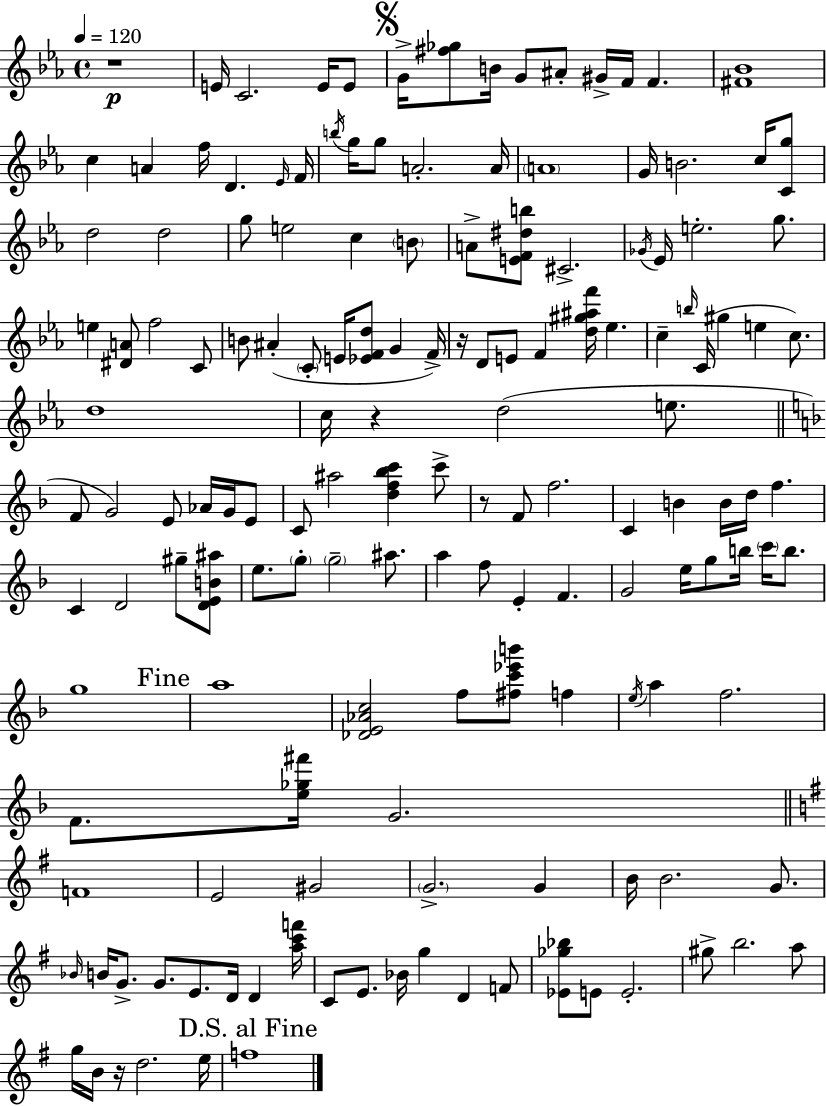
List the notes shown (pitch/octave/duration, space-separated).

R/w E4/s C4/h. E4/s E4/e G4/s [F#5,Gb5]/e B4/s G4/e A#4/e G#4/s F4/s F4/q. [F#4,Bb4]/w C5/q A4/q F5/s D4/q. {Eb4/s} F4/s {B5/s} G5/s G5/e A4/h. A4/s A4/w G4/s B4/h. C5/s [C4,G5]/e D5/h D5/h G5/e E5/h C5/q B4/e A4/e [E4,F4,D#5,B5]/e C#4/h. {Gb4/s} Eb4/s E5/h. G5/e. E5/q [D#4,A4]/e F5/h C4/e B4/e A#4/q C4/e E4/s [Eb4,F4,D5]/e G4/q F4/s R/s D4/e E4/e F4/q [D5,G#5,A#5,F6]/s Eb5/q. C5/q {B5/s} C4/s G#5/q E5/q C5/e. D5/w C5/s R/q D5/h E5/e. F4/e G4/h E4/e Ab4/s G4/s E4/e C4/e A#5/h [D5,F5,Bb5,C6]/q C6/e R/e F4/e F5/h. C4/q B4/q B4/s D5/s F5/q. C4/q D4/h G#5/e [D4,E4,B4,A#5]/e E5/e. G5/e G5/h A#5/e. A5/q F5/e E4/q F4/q. G4/h E5/s G5/e B5/s C6/s B5/e. G5/w A5/w [Db4,E4,Ab4,C5]/h F5/e [F#5,C6,Eb6,B6]/e F5/q {E5/s} A5/q F5/h. F4/e. [E5,Gb5,F#6]/s G4/h. F4/w E4/h G#4/h G4/h. G4/q B4/s B4/h. G4/e. {Bb4/s} B4/s G4/e. G4/e. E4/e. D4/s D4/q [A5,C6,F6]/s C4/e E4/e. Bb4/s G5/q D4/q F4/e [Eb4,Gb5,Bb5]/e E4/e E4/h. G#5/e B5/h. A5/e G5/s B4/s R/s D5/h. E5/s F5/w